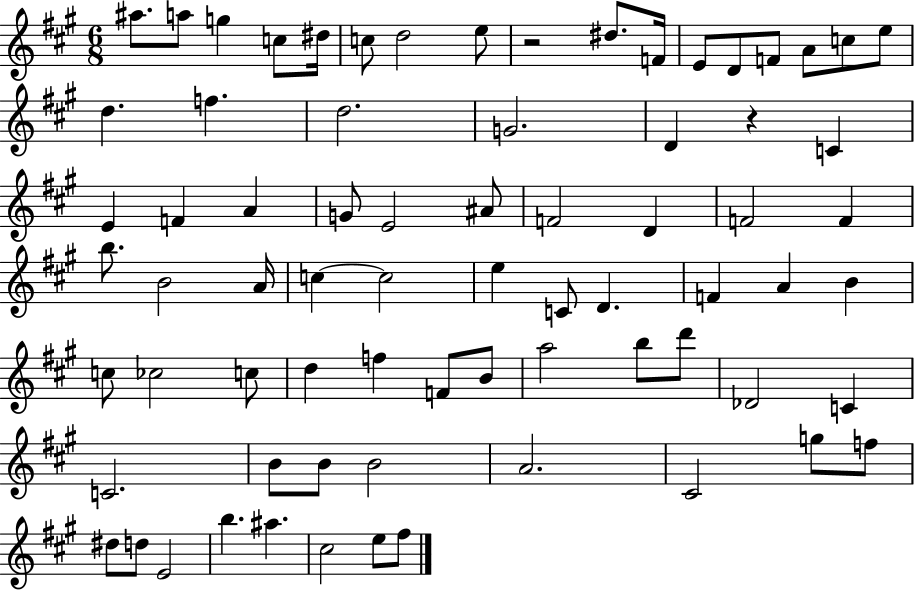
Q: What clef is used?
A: treble